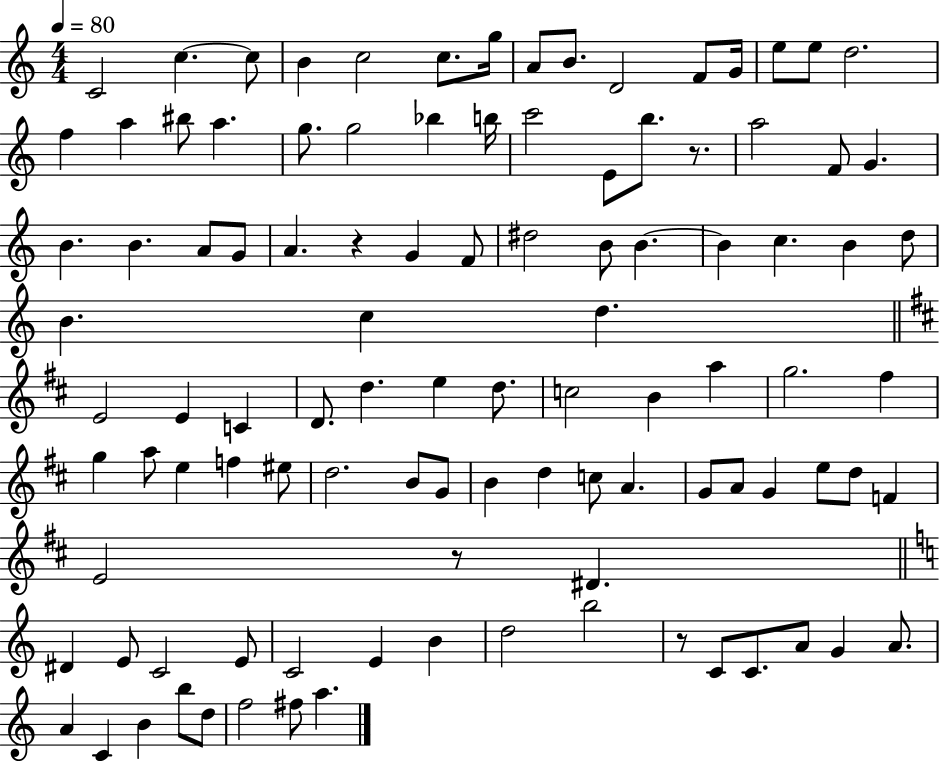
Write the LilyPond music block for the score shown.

{
  \clef treble
  \numericTimeSignature
  \time 4/4
  \key c \major
  \tempo 4 = 80
  c'2 c''4.~ c''8 | b'4 c''2 c''8. g''16 | a'8 b'8. d'2 f'8 g'16 | e''8 e''8 d''2. | \break f''4 a''4 bis''8 a''4. | g''8. g''2 bes''4 b''16 | c'''2 e'8 b''8. r8. | a''2 f'8 g'4. | \break b'4. b'4. a'8 g'8 | a'4. r4 g'4 f'8 | dis''2 b'8 b'4.~ | b'4 c''4. b'4 d''8 | \break b'4. c''4 d''4. | \bar "||" \break \key d \major e'2 e'4 c'4 | d'8. d''4. e''4 d''8. | c''2 b'4 a''4 | g''2. fis''4 | \break g''4 a''8 e''4 f''4 eis''8 | d''2. b'8 g'8 | b'4 d''4 c''8 a'4. | g'8 a'8 g'4 e''8 d''8 f'4 | \break e'2 r8 dis'4. | \bar "||" \break \key c \major dis'4 e'8 c'2 e'8 | c'2 e'4 b'4 | d''2 b''2 | r8 c'8 c'8. a'8 g'4 a'8. | \break a'4 c'4 b'4 b''8 d''8 | f''2 fis''8 a''4. | \bar "|."
}